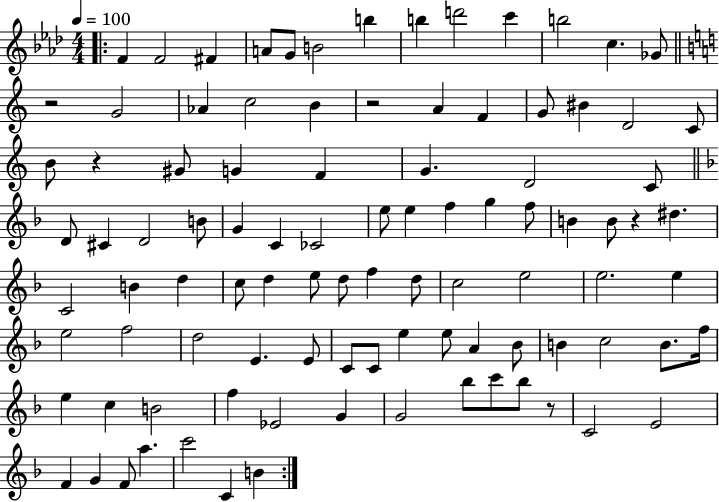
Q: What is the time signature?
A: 4/4